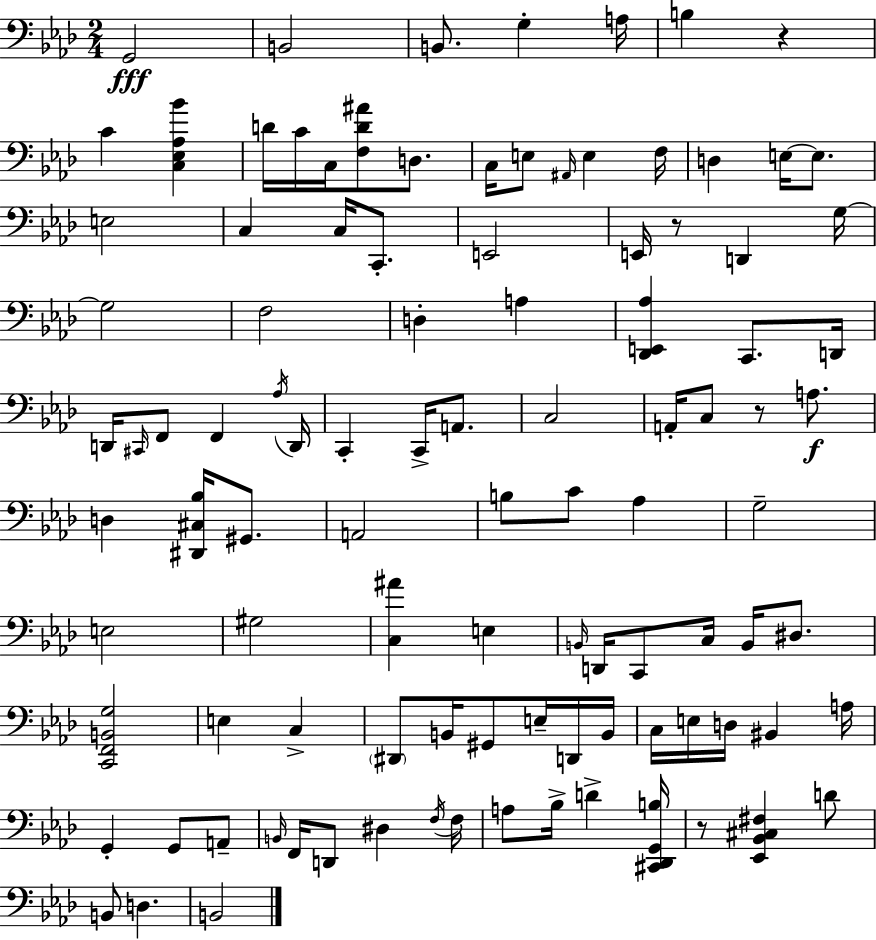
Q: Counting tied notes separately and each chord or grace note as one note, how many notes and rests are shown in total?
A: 103